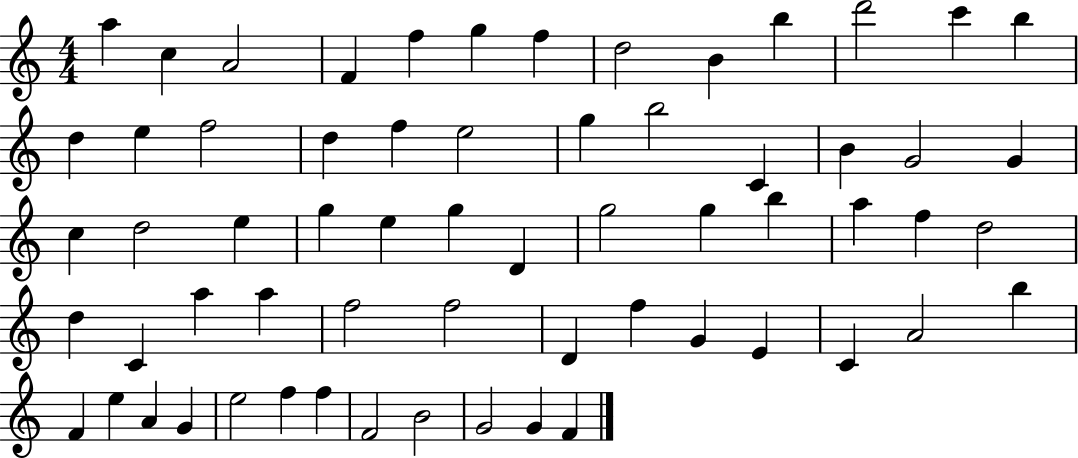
{
  \clef treble
  \numericTimeSignature
  \time 4/4
  \key c \major
  a''4 c''4 a'2 | f'4 f''4 g''4 f''4 | d''2 b'4 b''4 | d'''2 c'''4 b''4 | \break d''4 e''4 f''2 | d''4 f''4 e''2 | g''4 b''2 c'4 | b'4 g'2 g'4 | \break c''4 d''2 e''4 | g''4 e''4 g''4 d'4 | g''2 g''4 b''4 | a''4 f''4 d''2 | \break d''4 c'4 a''4 a''4 | f''2 f''2 | d'4 f''4 g'4 e'4 | c'4 a'2 b''4 | \break f'4 e''4 a'4 g'4 | e''2 f''4 f''4 | f'2 b'2 | g'2 g'4 f'4 | \break \bar "|."
}